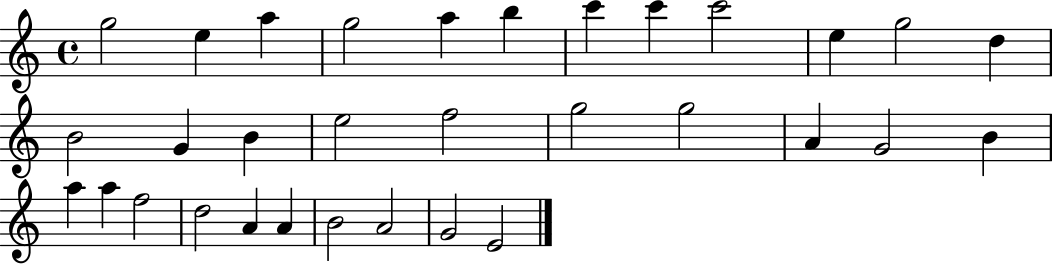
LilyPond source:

{
  \clef treble
  \time 4/4
  \defaultTimeSignature
  \key c \major
  g''2 e''4 a''4 | g''2 a''4 b''4 | c'''4 c'''4 c'''2 | e''4 g''2 d''4 | \break b'2 g'4 b'4 | e''2 f''2 | g''2 g''2 | a'4 g'2 b'4 | \break a''4 a''4 f''2 | d''2 a'4 a'4 | b'2 a'2 | g'2 e'2 | \break \bar "|."
}